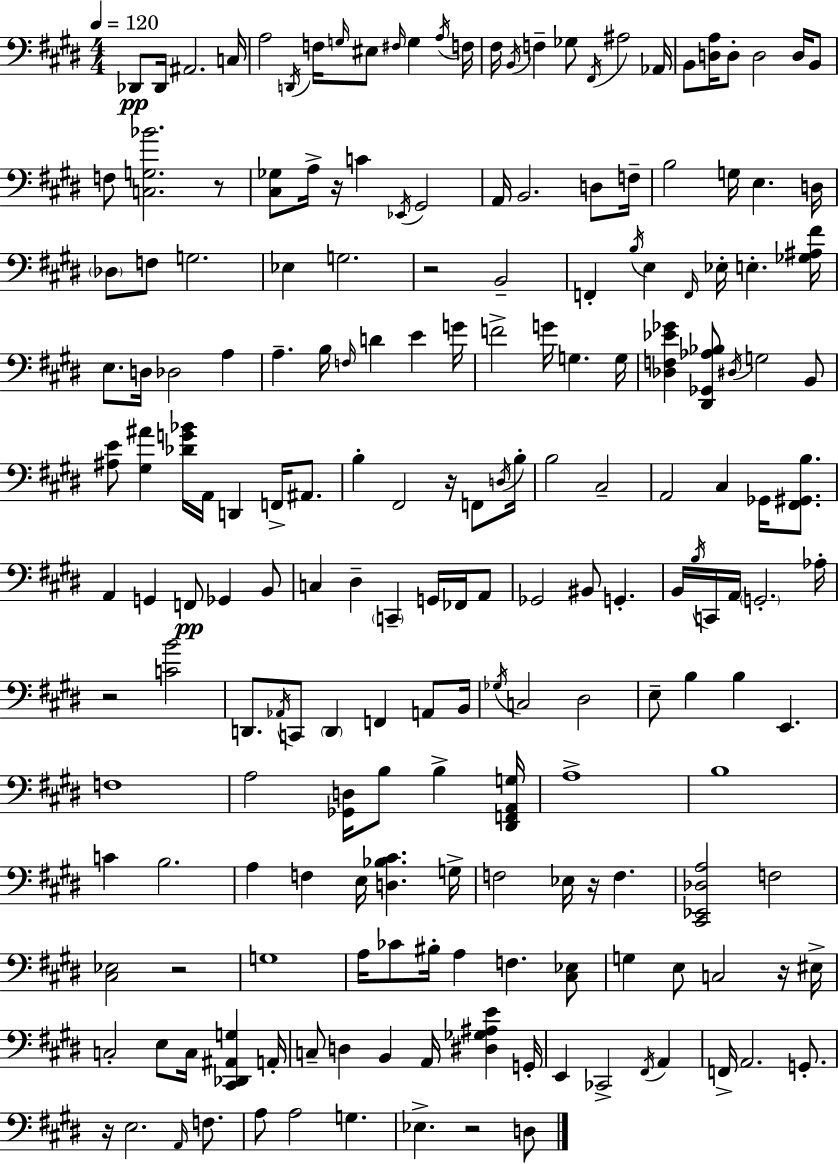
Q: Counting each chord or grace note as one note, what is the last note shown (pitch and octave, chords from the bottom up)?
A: D3